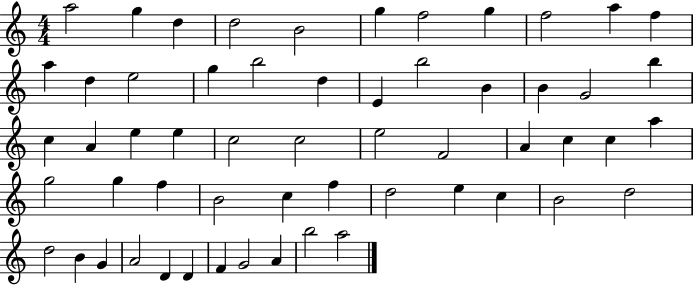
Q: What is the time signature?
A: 4/4